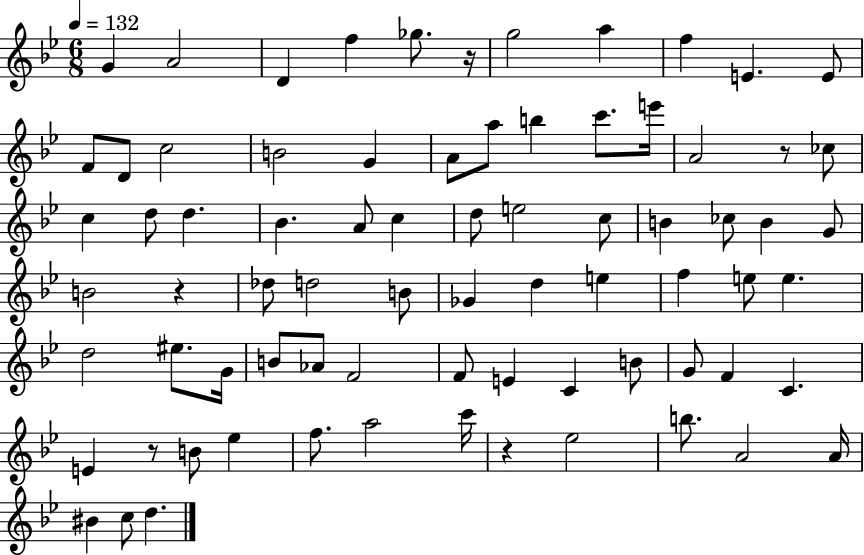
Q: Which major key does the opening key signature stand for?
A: Bb major